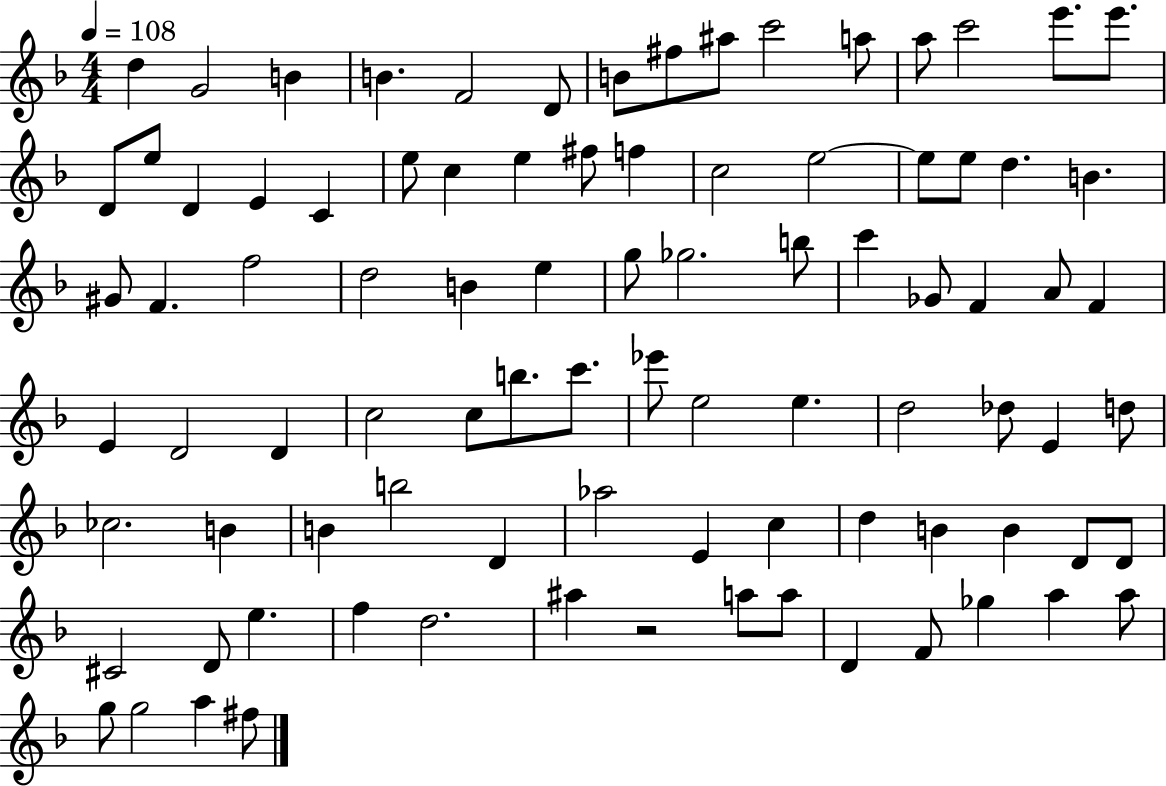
D5/q G4/h B4/q B4/q. F4/h D4/e B4/e F#5/e A#5/e C6/h A5/e A5/e C6/h E6/e. E6/e. D4/e E5/e D4/q E4/q C4/q E5/e C5/q E5/q F#5/e F5/q C5/h E5/h E5/e E5/e D5/q. B4/q. G#4/e F4/q. F5/h D5/h B4/q E5/q G5/e Gb5/h. B5/e C6/q Gb4/e F4/q A4/e F4/q E4/q D4/h D4/q C5/h C5/e B5/e. C6/e. Eb6/e E5/h E5/q. D5/h Db5/e E4/q D5/e Cb5/h. B4/q B4/q B5/h D4/q Ab5/h E4/q C5/q D5/q B4/q B4/q D4/e D4/e C#4/h D4/e E5/q. F5/q D5/h. A#5/q R/h A5/e A5/e D4/q F4/e Gb5/q A5/q A5/e G5/e G5/h A5/q F#5/e